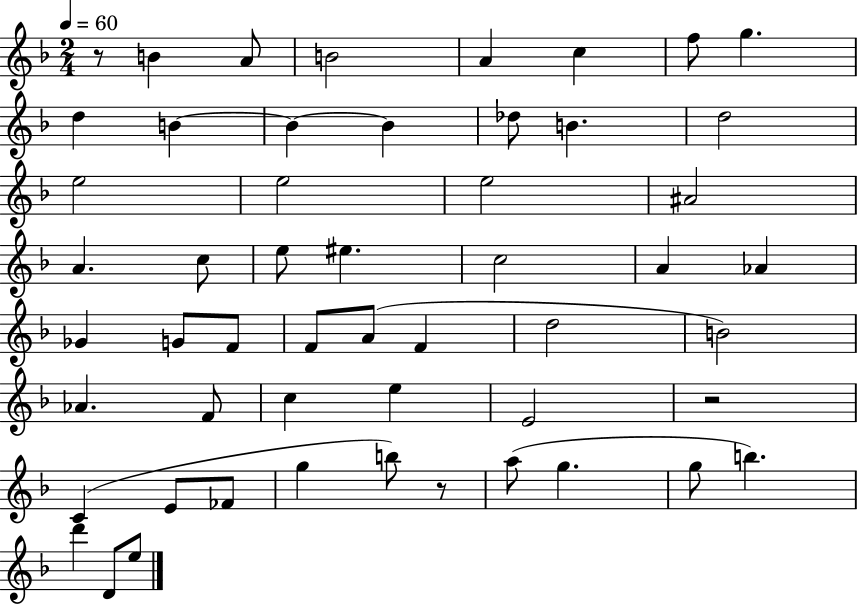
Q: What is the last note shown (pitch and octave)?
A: E5